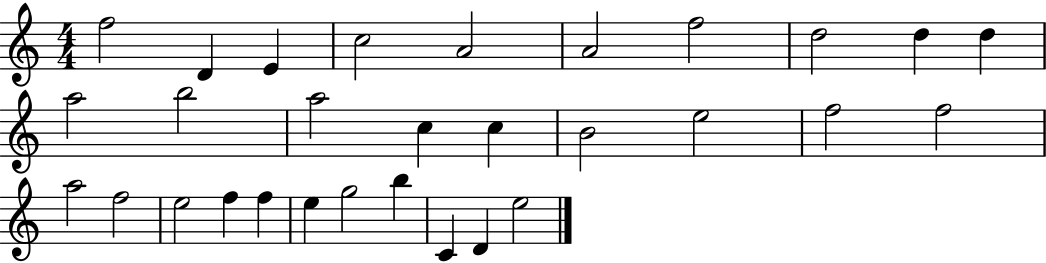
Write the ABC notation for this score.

X:1
T:
M:4/4
L:1/8
K:C
f4 D2 E2 | c4 A4 | A4 f4 | d4 d2 d2 |
a4 b4 | a4 c2 c2 | B4 e4 | f4 f4 |
a4 f4 | e4 f2 f2 | e2 g4 b2 | C2 D2 e4 |]